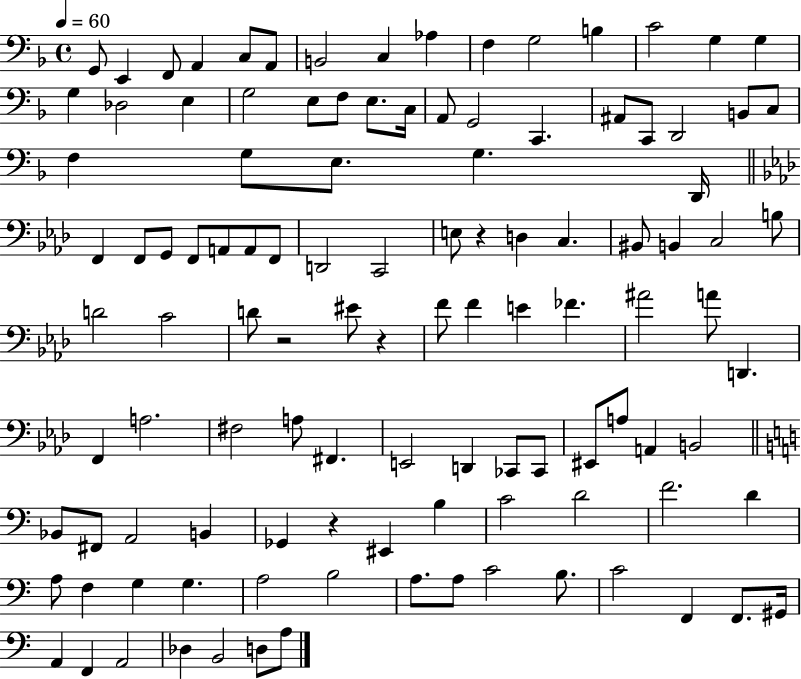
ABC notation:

X:1
T:
M:C
L:1/8
Q:1/4=60
K:F clef=bass
G,, E,,2 F,, A,,2 C, A,, | =B,,4 C,2 _A,2 | F,2 G,4 =B,2 | C4 G,2 G,2 |
G,2 _D,4 E,2 | G,4 E, F, E,3/2 C,/2 | A,, G,,4 C,,3 | ^A,, C,, D,,4 =B,, C, |
F,2 G, E,3/2 G,3 D,,/2 ||
K:Fm clef=bass
F,,2 F,, G,, F,, =A,, =A,, F,, | =D,,4 C,,4 | =E, z2 =D,2 C,3 | ^B,, =B,,2 C,4 =B, |
=D4 C4 | =D z4 ^E z2 | F F2 =E2 _F3 | ^A4 =A =D,,3 |
F,,2 =A,6 | ^F,4 =A, ^F,,3 | =E,,4 =D,,2 _C,, _C,, | ^E,, =A, =A,,2 =B,,4 ||
K:C clef=bass
_B,, ^F,, A,,4 =B,,2 | _G,,2 z2 ^E,,2 B,2 | C4 D4 | F6 D2 |
A, F,2 G,2 G,3 | A,4 B,4 | A,3/2 A, C4 B,3/2 | C4 F,,2 F,,3/2 ^G,,/2 |
A,,2 F,,2 A,,4 | _D,2 B,,4 =D, A, |]